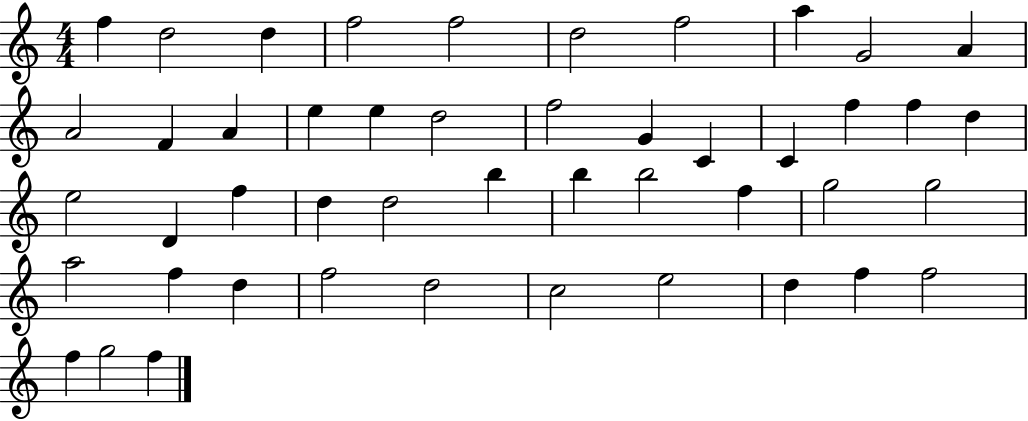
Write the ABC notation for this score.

X:1
T:
M:4/4
L:1/8
K:C
f2 d4 d2 | f4 f4 | d4 f4 | a2 G4 A2 |
A4 F2 A2 | e2 e2 d4 | f4 G2 C2 | C2 f2 f2 d2 |
e4 D2 f2 | d2 d4 b2 | b2 b4 f2 | g4 g4 |
a4 f2 d2 | f4 d4 | c4 e4 | d2 f2 f4 |
f2 g4 f2 |]